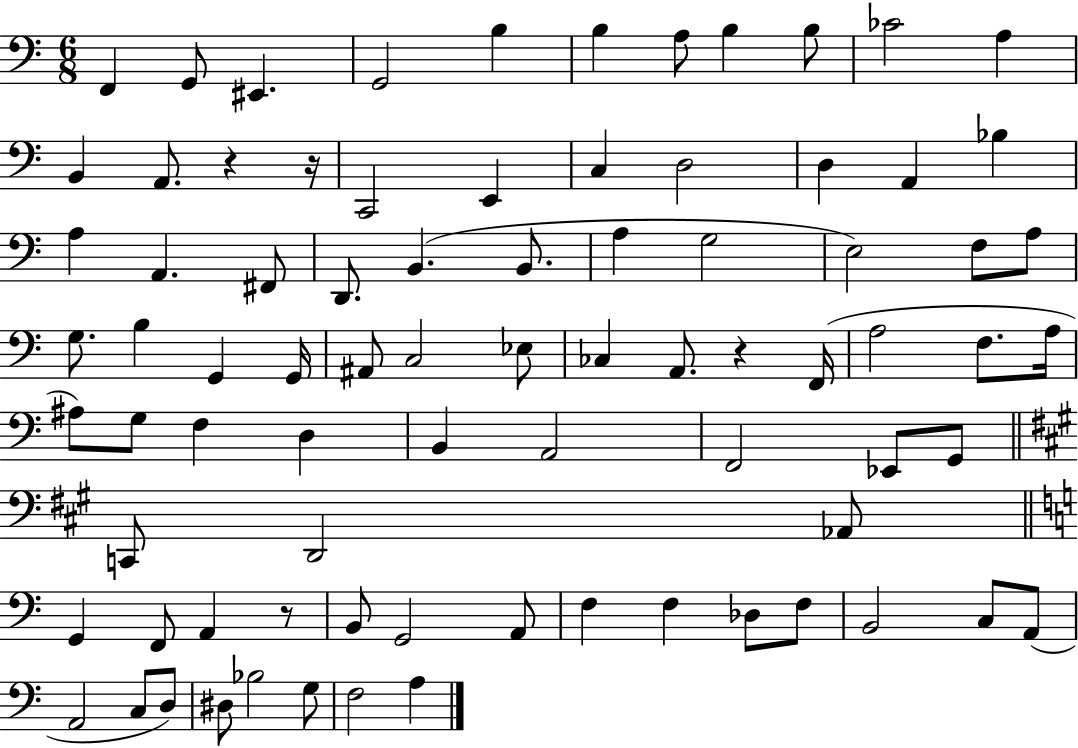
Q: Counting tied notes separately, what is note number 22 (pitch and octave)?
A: A2